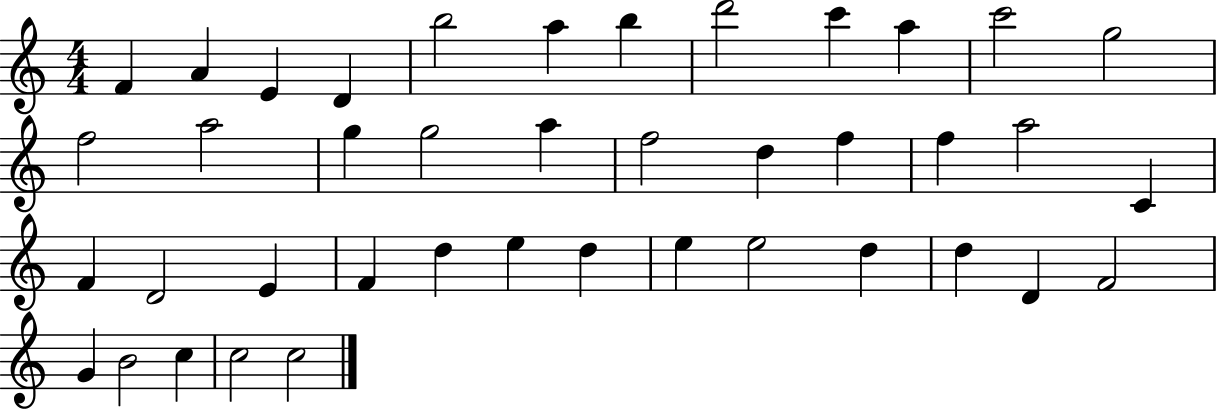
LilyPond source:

{
  \clef treble
  \numericTimeSignature
  \time 4/4
  \key c \major
  f'4 a'4 e'4 d'4 | b''2 a''4 b''4 | d'''2 c'''4 a''4 | c'''2 g''2 | \break f''2 a''2 | g''4 g''2 a''4 | f''2 d''4 f''4 | f''4 a''2 c'4 | \break f'4 d'2 e'4 | f'4 d''4 e''4 d''4 | e''4 e''2 d''4 | d''4 d'4 f'2 | \break g'4 b'2 c''4 | c''2 c''2 | \bar "|."
}